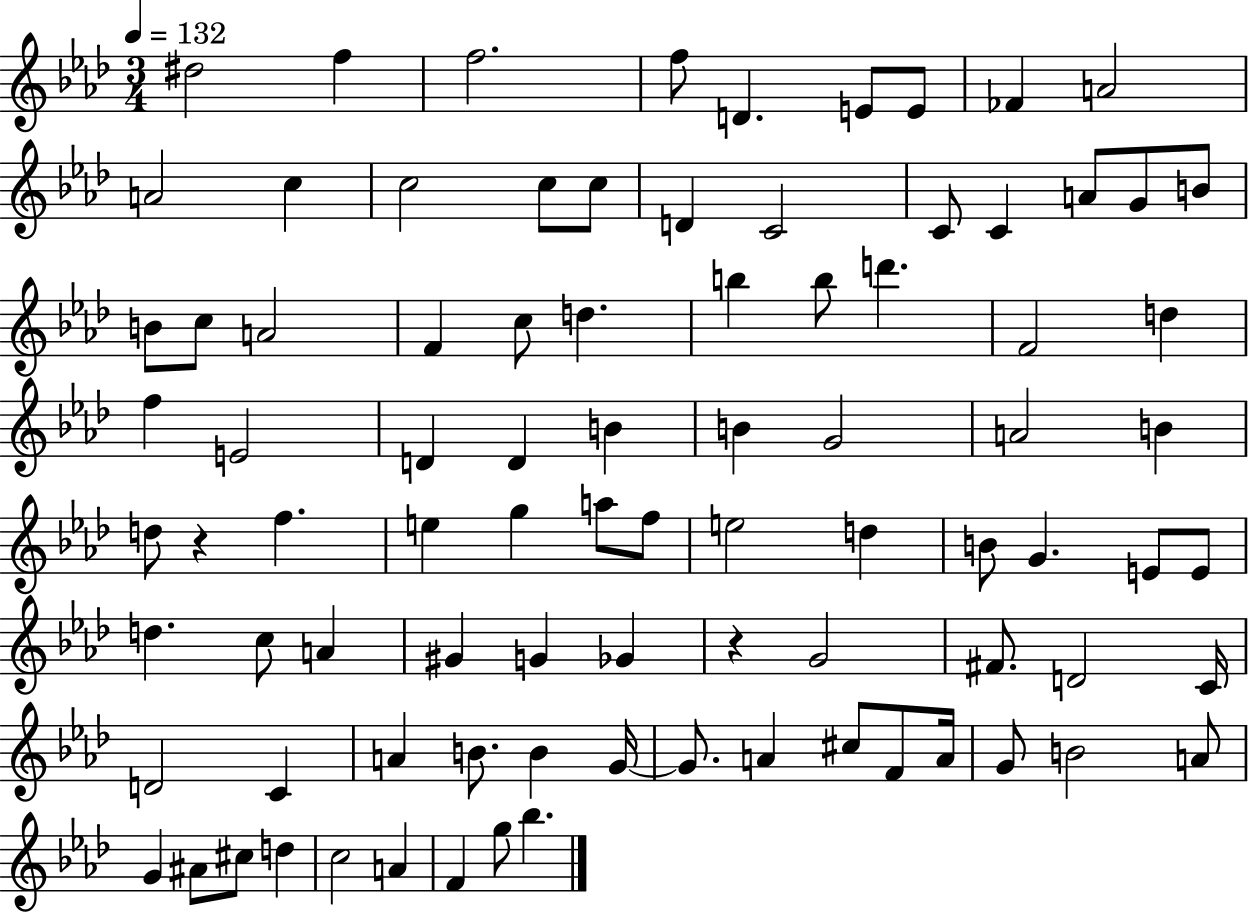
X:1
T:
M:3/4
L:1/8
Q:1/4=132
K:Ab
^d4 f2 | f6 | f =D3 =E =E | _F2 =A4 |
=A4 c2 | c4 c c | =D2 C4 | C C2 =A G =B |
=B c =A4 | F2 c =d3 | =b2 =b =d'3 | F4 =d2 |
f2 =E4 | =D2 =D2 =B2 | =B2 G4 | =A4 =B2 |
=d z2 f3 | =e2 g2 =a f | =e4 =d2 | =B G3 =E =E |
=d3 c =A2 | ^G2 =G2 _G2 | z2 G4 | ^F3/2 =D4 C/2 |
=D4 C2 | =A2 =B3/2 =B2 G/2- | G3/2 =A2 ^c F =A/2 | G =B4 =A |
G2 ^A ^c =d2 | c4 =A2 | F2 g b3 |]